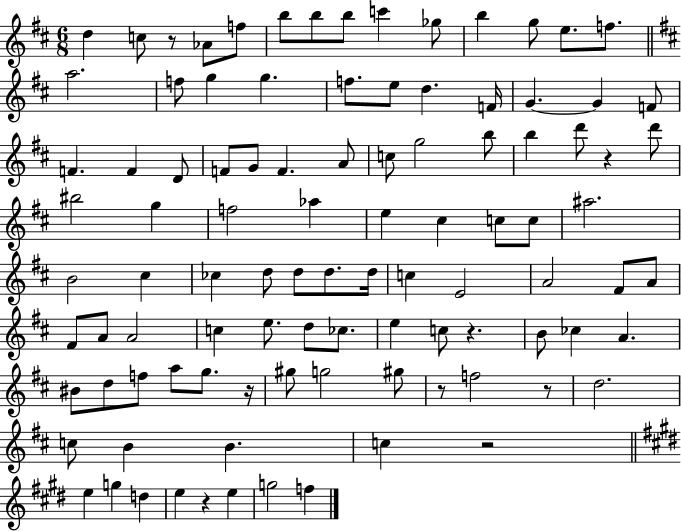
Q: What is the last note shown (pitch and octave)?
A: F5